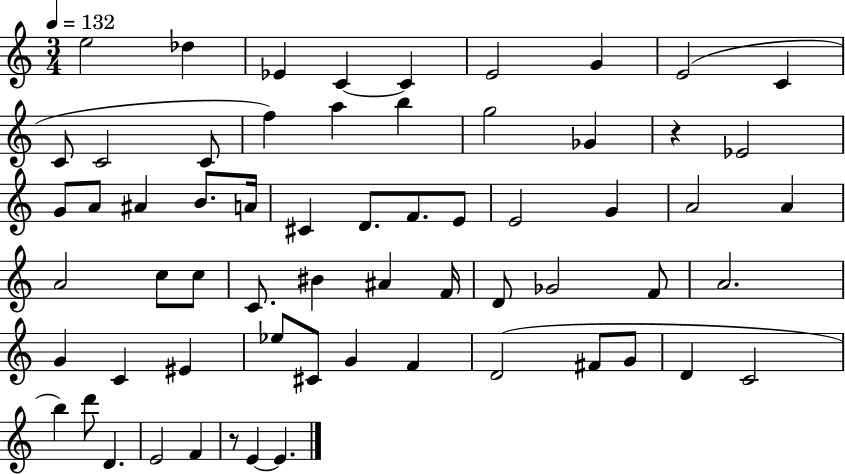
X:1
T:
M:3/4
L:1/8
Q:1/4=132
K:C
e4 _d2 | _E2 C2- C2 | E4 G2 | (E4 C2 |
C C4 C | f2) a2 b2 | g4 _G2 | z2 _E4 |
G A ^A2 B3/2 =A/2 | ^C2 D3/2 F3/2 E | E4 G2 | A4 A2 |
A4 c c | C3/2 ^B2 ^A2 F/2 | D _G4 F | A6 |
G2 C2 ^E2 | _e ^C G2 F2 | (D4 ^F G | D2 C4 |
b2) d' D3 | E4 F2 | z E2- E3 |]